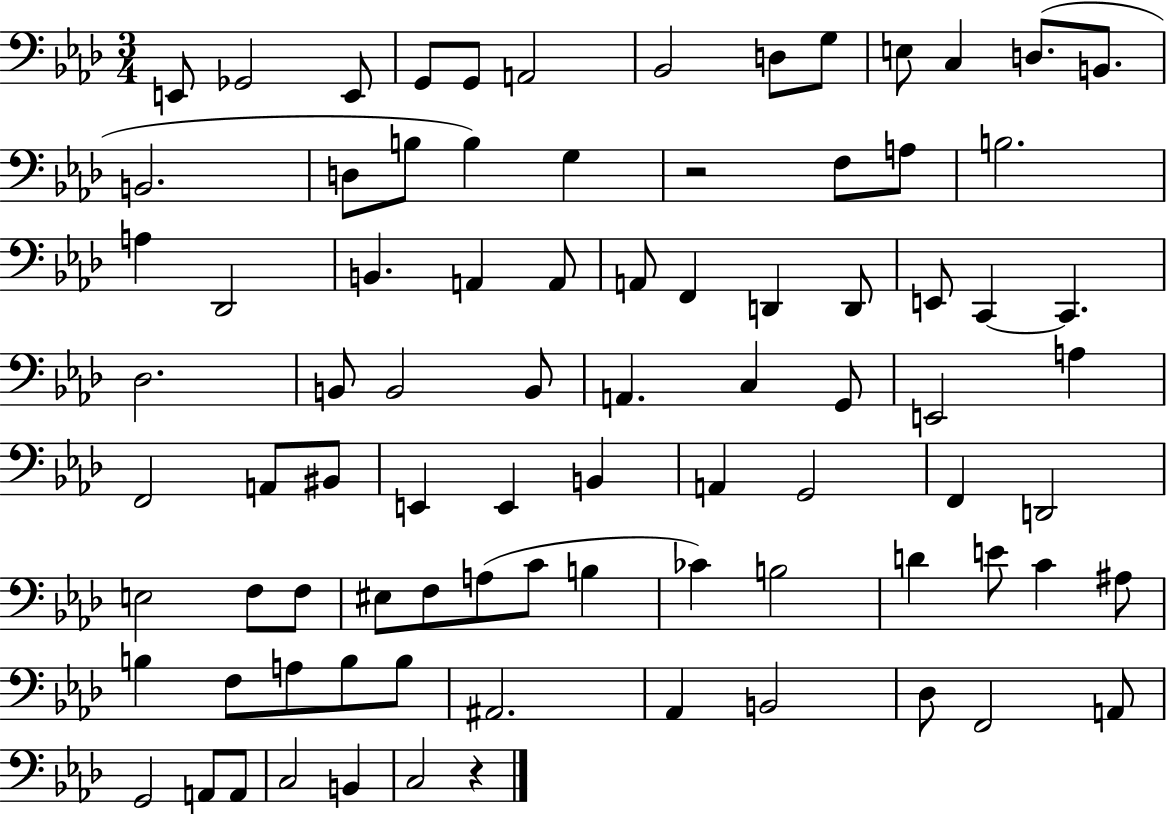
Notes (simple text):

E2/e Gb2/h E2/e G2/e G2/e A2/h Bb2/h D3/e G3/e E3/e C3/q D3/e. B2/e. B2/h. D3/e B3/e B3/q G3/q R/h F3/e A3/e B3/h. A3/q Db2/h B2/q. A2/q A2/e A2/e F2/q D2/q D2/e E2/e C2/q C2/q. Db3/h. B2/e B2/h B2/e A2/q. C3/q G2/e E2/h A3/q F2/h A2/e B#2/e E2/q E2/q B2/q A2/q G2/h F2/q D2/h E3/h F3/e F3/e E#3/e F3/e A3/e C4/e B3/q Cb4/q B3/h D4/q E4/e C4/q A#3/e B3/q F3/e A3/e B3/e B3/e A#2/h. Ab2/q B2/h Db3/e F2/h A2/e G2/h A2/e A2/e C3/h B2/q C3/h R/q